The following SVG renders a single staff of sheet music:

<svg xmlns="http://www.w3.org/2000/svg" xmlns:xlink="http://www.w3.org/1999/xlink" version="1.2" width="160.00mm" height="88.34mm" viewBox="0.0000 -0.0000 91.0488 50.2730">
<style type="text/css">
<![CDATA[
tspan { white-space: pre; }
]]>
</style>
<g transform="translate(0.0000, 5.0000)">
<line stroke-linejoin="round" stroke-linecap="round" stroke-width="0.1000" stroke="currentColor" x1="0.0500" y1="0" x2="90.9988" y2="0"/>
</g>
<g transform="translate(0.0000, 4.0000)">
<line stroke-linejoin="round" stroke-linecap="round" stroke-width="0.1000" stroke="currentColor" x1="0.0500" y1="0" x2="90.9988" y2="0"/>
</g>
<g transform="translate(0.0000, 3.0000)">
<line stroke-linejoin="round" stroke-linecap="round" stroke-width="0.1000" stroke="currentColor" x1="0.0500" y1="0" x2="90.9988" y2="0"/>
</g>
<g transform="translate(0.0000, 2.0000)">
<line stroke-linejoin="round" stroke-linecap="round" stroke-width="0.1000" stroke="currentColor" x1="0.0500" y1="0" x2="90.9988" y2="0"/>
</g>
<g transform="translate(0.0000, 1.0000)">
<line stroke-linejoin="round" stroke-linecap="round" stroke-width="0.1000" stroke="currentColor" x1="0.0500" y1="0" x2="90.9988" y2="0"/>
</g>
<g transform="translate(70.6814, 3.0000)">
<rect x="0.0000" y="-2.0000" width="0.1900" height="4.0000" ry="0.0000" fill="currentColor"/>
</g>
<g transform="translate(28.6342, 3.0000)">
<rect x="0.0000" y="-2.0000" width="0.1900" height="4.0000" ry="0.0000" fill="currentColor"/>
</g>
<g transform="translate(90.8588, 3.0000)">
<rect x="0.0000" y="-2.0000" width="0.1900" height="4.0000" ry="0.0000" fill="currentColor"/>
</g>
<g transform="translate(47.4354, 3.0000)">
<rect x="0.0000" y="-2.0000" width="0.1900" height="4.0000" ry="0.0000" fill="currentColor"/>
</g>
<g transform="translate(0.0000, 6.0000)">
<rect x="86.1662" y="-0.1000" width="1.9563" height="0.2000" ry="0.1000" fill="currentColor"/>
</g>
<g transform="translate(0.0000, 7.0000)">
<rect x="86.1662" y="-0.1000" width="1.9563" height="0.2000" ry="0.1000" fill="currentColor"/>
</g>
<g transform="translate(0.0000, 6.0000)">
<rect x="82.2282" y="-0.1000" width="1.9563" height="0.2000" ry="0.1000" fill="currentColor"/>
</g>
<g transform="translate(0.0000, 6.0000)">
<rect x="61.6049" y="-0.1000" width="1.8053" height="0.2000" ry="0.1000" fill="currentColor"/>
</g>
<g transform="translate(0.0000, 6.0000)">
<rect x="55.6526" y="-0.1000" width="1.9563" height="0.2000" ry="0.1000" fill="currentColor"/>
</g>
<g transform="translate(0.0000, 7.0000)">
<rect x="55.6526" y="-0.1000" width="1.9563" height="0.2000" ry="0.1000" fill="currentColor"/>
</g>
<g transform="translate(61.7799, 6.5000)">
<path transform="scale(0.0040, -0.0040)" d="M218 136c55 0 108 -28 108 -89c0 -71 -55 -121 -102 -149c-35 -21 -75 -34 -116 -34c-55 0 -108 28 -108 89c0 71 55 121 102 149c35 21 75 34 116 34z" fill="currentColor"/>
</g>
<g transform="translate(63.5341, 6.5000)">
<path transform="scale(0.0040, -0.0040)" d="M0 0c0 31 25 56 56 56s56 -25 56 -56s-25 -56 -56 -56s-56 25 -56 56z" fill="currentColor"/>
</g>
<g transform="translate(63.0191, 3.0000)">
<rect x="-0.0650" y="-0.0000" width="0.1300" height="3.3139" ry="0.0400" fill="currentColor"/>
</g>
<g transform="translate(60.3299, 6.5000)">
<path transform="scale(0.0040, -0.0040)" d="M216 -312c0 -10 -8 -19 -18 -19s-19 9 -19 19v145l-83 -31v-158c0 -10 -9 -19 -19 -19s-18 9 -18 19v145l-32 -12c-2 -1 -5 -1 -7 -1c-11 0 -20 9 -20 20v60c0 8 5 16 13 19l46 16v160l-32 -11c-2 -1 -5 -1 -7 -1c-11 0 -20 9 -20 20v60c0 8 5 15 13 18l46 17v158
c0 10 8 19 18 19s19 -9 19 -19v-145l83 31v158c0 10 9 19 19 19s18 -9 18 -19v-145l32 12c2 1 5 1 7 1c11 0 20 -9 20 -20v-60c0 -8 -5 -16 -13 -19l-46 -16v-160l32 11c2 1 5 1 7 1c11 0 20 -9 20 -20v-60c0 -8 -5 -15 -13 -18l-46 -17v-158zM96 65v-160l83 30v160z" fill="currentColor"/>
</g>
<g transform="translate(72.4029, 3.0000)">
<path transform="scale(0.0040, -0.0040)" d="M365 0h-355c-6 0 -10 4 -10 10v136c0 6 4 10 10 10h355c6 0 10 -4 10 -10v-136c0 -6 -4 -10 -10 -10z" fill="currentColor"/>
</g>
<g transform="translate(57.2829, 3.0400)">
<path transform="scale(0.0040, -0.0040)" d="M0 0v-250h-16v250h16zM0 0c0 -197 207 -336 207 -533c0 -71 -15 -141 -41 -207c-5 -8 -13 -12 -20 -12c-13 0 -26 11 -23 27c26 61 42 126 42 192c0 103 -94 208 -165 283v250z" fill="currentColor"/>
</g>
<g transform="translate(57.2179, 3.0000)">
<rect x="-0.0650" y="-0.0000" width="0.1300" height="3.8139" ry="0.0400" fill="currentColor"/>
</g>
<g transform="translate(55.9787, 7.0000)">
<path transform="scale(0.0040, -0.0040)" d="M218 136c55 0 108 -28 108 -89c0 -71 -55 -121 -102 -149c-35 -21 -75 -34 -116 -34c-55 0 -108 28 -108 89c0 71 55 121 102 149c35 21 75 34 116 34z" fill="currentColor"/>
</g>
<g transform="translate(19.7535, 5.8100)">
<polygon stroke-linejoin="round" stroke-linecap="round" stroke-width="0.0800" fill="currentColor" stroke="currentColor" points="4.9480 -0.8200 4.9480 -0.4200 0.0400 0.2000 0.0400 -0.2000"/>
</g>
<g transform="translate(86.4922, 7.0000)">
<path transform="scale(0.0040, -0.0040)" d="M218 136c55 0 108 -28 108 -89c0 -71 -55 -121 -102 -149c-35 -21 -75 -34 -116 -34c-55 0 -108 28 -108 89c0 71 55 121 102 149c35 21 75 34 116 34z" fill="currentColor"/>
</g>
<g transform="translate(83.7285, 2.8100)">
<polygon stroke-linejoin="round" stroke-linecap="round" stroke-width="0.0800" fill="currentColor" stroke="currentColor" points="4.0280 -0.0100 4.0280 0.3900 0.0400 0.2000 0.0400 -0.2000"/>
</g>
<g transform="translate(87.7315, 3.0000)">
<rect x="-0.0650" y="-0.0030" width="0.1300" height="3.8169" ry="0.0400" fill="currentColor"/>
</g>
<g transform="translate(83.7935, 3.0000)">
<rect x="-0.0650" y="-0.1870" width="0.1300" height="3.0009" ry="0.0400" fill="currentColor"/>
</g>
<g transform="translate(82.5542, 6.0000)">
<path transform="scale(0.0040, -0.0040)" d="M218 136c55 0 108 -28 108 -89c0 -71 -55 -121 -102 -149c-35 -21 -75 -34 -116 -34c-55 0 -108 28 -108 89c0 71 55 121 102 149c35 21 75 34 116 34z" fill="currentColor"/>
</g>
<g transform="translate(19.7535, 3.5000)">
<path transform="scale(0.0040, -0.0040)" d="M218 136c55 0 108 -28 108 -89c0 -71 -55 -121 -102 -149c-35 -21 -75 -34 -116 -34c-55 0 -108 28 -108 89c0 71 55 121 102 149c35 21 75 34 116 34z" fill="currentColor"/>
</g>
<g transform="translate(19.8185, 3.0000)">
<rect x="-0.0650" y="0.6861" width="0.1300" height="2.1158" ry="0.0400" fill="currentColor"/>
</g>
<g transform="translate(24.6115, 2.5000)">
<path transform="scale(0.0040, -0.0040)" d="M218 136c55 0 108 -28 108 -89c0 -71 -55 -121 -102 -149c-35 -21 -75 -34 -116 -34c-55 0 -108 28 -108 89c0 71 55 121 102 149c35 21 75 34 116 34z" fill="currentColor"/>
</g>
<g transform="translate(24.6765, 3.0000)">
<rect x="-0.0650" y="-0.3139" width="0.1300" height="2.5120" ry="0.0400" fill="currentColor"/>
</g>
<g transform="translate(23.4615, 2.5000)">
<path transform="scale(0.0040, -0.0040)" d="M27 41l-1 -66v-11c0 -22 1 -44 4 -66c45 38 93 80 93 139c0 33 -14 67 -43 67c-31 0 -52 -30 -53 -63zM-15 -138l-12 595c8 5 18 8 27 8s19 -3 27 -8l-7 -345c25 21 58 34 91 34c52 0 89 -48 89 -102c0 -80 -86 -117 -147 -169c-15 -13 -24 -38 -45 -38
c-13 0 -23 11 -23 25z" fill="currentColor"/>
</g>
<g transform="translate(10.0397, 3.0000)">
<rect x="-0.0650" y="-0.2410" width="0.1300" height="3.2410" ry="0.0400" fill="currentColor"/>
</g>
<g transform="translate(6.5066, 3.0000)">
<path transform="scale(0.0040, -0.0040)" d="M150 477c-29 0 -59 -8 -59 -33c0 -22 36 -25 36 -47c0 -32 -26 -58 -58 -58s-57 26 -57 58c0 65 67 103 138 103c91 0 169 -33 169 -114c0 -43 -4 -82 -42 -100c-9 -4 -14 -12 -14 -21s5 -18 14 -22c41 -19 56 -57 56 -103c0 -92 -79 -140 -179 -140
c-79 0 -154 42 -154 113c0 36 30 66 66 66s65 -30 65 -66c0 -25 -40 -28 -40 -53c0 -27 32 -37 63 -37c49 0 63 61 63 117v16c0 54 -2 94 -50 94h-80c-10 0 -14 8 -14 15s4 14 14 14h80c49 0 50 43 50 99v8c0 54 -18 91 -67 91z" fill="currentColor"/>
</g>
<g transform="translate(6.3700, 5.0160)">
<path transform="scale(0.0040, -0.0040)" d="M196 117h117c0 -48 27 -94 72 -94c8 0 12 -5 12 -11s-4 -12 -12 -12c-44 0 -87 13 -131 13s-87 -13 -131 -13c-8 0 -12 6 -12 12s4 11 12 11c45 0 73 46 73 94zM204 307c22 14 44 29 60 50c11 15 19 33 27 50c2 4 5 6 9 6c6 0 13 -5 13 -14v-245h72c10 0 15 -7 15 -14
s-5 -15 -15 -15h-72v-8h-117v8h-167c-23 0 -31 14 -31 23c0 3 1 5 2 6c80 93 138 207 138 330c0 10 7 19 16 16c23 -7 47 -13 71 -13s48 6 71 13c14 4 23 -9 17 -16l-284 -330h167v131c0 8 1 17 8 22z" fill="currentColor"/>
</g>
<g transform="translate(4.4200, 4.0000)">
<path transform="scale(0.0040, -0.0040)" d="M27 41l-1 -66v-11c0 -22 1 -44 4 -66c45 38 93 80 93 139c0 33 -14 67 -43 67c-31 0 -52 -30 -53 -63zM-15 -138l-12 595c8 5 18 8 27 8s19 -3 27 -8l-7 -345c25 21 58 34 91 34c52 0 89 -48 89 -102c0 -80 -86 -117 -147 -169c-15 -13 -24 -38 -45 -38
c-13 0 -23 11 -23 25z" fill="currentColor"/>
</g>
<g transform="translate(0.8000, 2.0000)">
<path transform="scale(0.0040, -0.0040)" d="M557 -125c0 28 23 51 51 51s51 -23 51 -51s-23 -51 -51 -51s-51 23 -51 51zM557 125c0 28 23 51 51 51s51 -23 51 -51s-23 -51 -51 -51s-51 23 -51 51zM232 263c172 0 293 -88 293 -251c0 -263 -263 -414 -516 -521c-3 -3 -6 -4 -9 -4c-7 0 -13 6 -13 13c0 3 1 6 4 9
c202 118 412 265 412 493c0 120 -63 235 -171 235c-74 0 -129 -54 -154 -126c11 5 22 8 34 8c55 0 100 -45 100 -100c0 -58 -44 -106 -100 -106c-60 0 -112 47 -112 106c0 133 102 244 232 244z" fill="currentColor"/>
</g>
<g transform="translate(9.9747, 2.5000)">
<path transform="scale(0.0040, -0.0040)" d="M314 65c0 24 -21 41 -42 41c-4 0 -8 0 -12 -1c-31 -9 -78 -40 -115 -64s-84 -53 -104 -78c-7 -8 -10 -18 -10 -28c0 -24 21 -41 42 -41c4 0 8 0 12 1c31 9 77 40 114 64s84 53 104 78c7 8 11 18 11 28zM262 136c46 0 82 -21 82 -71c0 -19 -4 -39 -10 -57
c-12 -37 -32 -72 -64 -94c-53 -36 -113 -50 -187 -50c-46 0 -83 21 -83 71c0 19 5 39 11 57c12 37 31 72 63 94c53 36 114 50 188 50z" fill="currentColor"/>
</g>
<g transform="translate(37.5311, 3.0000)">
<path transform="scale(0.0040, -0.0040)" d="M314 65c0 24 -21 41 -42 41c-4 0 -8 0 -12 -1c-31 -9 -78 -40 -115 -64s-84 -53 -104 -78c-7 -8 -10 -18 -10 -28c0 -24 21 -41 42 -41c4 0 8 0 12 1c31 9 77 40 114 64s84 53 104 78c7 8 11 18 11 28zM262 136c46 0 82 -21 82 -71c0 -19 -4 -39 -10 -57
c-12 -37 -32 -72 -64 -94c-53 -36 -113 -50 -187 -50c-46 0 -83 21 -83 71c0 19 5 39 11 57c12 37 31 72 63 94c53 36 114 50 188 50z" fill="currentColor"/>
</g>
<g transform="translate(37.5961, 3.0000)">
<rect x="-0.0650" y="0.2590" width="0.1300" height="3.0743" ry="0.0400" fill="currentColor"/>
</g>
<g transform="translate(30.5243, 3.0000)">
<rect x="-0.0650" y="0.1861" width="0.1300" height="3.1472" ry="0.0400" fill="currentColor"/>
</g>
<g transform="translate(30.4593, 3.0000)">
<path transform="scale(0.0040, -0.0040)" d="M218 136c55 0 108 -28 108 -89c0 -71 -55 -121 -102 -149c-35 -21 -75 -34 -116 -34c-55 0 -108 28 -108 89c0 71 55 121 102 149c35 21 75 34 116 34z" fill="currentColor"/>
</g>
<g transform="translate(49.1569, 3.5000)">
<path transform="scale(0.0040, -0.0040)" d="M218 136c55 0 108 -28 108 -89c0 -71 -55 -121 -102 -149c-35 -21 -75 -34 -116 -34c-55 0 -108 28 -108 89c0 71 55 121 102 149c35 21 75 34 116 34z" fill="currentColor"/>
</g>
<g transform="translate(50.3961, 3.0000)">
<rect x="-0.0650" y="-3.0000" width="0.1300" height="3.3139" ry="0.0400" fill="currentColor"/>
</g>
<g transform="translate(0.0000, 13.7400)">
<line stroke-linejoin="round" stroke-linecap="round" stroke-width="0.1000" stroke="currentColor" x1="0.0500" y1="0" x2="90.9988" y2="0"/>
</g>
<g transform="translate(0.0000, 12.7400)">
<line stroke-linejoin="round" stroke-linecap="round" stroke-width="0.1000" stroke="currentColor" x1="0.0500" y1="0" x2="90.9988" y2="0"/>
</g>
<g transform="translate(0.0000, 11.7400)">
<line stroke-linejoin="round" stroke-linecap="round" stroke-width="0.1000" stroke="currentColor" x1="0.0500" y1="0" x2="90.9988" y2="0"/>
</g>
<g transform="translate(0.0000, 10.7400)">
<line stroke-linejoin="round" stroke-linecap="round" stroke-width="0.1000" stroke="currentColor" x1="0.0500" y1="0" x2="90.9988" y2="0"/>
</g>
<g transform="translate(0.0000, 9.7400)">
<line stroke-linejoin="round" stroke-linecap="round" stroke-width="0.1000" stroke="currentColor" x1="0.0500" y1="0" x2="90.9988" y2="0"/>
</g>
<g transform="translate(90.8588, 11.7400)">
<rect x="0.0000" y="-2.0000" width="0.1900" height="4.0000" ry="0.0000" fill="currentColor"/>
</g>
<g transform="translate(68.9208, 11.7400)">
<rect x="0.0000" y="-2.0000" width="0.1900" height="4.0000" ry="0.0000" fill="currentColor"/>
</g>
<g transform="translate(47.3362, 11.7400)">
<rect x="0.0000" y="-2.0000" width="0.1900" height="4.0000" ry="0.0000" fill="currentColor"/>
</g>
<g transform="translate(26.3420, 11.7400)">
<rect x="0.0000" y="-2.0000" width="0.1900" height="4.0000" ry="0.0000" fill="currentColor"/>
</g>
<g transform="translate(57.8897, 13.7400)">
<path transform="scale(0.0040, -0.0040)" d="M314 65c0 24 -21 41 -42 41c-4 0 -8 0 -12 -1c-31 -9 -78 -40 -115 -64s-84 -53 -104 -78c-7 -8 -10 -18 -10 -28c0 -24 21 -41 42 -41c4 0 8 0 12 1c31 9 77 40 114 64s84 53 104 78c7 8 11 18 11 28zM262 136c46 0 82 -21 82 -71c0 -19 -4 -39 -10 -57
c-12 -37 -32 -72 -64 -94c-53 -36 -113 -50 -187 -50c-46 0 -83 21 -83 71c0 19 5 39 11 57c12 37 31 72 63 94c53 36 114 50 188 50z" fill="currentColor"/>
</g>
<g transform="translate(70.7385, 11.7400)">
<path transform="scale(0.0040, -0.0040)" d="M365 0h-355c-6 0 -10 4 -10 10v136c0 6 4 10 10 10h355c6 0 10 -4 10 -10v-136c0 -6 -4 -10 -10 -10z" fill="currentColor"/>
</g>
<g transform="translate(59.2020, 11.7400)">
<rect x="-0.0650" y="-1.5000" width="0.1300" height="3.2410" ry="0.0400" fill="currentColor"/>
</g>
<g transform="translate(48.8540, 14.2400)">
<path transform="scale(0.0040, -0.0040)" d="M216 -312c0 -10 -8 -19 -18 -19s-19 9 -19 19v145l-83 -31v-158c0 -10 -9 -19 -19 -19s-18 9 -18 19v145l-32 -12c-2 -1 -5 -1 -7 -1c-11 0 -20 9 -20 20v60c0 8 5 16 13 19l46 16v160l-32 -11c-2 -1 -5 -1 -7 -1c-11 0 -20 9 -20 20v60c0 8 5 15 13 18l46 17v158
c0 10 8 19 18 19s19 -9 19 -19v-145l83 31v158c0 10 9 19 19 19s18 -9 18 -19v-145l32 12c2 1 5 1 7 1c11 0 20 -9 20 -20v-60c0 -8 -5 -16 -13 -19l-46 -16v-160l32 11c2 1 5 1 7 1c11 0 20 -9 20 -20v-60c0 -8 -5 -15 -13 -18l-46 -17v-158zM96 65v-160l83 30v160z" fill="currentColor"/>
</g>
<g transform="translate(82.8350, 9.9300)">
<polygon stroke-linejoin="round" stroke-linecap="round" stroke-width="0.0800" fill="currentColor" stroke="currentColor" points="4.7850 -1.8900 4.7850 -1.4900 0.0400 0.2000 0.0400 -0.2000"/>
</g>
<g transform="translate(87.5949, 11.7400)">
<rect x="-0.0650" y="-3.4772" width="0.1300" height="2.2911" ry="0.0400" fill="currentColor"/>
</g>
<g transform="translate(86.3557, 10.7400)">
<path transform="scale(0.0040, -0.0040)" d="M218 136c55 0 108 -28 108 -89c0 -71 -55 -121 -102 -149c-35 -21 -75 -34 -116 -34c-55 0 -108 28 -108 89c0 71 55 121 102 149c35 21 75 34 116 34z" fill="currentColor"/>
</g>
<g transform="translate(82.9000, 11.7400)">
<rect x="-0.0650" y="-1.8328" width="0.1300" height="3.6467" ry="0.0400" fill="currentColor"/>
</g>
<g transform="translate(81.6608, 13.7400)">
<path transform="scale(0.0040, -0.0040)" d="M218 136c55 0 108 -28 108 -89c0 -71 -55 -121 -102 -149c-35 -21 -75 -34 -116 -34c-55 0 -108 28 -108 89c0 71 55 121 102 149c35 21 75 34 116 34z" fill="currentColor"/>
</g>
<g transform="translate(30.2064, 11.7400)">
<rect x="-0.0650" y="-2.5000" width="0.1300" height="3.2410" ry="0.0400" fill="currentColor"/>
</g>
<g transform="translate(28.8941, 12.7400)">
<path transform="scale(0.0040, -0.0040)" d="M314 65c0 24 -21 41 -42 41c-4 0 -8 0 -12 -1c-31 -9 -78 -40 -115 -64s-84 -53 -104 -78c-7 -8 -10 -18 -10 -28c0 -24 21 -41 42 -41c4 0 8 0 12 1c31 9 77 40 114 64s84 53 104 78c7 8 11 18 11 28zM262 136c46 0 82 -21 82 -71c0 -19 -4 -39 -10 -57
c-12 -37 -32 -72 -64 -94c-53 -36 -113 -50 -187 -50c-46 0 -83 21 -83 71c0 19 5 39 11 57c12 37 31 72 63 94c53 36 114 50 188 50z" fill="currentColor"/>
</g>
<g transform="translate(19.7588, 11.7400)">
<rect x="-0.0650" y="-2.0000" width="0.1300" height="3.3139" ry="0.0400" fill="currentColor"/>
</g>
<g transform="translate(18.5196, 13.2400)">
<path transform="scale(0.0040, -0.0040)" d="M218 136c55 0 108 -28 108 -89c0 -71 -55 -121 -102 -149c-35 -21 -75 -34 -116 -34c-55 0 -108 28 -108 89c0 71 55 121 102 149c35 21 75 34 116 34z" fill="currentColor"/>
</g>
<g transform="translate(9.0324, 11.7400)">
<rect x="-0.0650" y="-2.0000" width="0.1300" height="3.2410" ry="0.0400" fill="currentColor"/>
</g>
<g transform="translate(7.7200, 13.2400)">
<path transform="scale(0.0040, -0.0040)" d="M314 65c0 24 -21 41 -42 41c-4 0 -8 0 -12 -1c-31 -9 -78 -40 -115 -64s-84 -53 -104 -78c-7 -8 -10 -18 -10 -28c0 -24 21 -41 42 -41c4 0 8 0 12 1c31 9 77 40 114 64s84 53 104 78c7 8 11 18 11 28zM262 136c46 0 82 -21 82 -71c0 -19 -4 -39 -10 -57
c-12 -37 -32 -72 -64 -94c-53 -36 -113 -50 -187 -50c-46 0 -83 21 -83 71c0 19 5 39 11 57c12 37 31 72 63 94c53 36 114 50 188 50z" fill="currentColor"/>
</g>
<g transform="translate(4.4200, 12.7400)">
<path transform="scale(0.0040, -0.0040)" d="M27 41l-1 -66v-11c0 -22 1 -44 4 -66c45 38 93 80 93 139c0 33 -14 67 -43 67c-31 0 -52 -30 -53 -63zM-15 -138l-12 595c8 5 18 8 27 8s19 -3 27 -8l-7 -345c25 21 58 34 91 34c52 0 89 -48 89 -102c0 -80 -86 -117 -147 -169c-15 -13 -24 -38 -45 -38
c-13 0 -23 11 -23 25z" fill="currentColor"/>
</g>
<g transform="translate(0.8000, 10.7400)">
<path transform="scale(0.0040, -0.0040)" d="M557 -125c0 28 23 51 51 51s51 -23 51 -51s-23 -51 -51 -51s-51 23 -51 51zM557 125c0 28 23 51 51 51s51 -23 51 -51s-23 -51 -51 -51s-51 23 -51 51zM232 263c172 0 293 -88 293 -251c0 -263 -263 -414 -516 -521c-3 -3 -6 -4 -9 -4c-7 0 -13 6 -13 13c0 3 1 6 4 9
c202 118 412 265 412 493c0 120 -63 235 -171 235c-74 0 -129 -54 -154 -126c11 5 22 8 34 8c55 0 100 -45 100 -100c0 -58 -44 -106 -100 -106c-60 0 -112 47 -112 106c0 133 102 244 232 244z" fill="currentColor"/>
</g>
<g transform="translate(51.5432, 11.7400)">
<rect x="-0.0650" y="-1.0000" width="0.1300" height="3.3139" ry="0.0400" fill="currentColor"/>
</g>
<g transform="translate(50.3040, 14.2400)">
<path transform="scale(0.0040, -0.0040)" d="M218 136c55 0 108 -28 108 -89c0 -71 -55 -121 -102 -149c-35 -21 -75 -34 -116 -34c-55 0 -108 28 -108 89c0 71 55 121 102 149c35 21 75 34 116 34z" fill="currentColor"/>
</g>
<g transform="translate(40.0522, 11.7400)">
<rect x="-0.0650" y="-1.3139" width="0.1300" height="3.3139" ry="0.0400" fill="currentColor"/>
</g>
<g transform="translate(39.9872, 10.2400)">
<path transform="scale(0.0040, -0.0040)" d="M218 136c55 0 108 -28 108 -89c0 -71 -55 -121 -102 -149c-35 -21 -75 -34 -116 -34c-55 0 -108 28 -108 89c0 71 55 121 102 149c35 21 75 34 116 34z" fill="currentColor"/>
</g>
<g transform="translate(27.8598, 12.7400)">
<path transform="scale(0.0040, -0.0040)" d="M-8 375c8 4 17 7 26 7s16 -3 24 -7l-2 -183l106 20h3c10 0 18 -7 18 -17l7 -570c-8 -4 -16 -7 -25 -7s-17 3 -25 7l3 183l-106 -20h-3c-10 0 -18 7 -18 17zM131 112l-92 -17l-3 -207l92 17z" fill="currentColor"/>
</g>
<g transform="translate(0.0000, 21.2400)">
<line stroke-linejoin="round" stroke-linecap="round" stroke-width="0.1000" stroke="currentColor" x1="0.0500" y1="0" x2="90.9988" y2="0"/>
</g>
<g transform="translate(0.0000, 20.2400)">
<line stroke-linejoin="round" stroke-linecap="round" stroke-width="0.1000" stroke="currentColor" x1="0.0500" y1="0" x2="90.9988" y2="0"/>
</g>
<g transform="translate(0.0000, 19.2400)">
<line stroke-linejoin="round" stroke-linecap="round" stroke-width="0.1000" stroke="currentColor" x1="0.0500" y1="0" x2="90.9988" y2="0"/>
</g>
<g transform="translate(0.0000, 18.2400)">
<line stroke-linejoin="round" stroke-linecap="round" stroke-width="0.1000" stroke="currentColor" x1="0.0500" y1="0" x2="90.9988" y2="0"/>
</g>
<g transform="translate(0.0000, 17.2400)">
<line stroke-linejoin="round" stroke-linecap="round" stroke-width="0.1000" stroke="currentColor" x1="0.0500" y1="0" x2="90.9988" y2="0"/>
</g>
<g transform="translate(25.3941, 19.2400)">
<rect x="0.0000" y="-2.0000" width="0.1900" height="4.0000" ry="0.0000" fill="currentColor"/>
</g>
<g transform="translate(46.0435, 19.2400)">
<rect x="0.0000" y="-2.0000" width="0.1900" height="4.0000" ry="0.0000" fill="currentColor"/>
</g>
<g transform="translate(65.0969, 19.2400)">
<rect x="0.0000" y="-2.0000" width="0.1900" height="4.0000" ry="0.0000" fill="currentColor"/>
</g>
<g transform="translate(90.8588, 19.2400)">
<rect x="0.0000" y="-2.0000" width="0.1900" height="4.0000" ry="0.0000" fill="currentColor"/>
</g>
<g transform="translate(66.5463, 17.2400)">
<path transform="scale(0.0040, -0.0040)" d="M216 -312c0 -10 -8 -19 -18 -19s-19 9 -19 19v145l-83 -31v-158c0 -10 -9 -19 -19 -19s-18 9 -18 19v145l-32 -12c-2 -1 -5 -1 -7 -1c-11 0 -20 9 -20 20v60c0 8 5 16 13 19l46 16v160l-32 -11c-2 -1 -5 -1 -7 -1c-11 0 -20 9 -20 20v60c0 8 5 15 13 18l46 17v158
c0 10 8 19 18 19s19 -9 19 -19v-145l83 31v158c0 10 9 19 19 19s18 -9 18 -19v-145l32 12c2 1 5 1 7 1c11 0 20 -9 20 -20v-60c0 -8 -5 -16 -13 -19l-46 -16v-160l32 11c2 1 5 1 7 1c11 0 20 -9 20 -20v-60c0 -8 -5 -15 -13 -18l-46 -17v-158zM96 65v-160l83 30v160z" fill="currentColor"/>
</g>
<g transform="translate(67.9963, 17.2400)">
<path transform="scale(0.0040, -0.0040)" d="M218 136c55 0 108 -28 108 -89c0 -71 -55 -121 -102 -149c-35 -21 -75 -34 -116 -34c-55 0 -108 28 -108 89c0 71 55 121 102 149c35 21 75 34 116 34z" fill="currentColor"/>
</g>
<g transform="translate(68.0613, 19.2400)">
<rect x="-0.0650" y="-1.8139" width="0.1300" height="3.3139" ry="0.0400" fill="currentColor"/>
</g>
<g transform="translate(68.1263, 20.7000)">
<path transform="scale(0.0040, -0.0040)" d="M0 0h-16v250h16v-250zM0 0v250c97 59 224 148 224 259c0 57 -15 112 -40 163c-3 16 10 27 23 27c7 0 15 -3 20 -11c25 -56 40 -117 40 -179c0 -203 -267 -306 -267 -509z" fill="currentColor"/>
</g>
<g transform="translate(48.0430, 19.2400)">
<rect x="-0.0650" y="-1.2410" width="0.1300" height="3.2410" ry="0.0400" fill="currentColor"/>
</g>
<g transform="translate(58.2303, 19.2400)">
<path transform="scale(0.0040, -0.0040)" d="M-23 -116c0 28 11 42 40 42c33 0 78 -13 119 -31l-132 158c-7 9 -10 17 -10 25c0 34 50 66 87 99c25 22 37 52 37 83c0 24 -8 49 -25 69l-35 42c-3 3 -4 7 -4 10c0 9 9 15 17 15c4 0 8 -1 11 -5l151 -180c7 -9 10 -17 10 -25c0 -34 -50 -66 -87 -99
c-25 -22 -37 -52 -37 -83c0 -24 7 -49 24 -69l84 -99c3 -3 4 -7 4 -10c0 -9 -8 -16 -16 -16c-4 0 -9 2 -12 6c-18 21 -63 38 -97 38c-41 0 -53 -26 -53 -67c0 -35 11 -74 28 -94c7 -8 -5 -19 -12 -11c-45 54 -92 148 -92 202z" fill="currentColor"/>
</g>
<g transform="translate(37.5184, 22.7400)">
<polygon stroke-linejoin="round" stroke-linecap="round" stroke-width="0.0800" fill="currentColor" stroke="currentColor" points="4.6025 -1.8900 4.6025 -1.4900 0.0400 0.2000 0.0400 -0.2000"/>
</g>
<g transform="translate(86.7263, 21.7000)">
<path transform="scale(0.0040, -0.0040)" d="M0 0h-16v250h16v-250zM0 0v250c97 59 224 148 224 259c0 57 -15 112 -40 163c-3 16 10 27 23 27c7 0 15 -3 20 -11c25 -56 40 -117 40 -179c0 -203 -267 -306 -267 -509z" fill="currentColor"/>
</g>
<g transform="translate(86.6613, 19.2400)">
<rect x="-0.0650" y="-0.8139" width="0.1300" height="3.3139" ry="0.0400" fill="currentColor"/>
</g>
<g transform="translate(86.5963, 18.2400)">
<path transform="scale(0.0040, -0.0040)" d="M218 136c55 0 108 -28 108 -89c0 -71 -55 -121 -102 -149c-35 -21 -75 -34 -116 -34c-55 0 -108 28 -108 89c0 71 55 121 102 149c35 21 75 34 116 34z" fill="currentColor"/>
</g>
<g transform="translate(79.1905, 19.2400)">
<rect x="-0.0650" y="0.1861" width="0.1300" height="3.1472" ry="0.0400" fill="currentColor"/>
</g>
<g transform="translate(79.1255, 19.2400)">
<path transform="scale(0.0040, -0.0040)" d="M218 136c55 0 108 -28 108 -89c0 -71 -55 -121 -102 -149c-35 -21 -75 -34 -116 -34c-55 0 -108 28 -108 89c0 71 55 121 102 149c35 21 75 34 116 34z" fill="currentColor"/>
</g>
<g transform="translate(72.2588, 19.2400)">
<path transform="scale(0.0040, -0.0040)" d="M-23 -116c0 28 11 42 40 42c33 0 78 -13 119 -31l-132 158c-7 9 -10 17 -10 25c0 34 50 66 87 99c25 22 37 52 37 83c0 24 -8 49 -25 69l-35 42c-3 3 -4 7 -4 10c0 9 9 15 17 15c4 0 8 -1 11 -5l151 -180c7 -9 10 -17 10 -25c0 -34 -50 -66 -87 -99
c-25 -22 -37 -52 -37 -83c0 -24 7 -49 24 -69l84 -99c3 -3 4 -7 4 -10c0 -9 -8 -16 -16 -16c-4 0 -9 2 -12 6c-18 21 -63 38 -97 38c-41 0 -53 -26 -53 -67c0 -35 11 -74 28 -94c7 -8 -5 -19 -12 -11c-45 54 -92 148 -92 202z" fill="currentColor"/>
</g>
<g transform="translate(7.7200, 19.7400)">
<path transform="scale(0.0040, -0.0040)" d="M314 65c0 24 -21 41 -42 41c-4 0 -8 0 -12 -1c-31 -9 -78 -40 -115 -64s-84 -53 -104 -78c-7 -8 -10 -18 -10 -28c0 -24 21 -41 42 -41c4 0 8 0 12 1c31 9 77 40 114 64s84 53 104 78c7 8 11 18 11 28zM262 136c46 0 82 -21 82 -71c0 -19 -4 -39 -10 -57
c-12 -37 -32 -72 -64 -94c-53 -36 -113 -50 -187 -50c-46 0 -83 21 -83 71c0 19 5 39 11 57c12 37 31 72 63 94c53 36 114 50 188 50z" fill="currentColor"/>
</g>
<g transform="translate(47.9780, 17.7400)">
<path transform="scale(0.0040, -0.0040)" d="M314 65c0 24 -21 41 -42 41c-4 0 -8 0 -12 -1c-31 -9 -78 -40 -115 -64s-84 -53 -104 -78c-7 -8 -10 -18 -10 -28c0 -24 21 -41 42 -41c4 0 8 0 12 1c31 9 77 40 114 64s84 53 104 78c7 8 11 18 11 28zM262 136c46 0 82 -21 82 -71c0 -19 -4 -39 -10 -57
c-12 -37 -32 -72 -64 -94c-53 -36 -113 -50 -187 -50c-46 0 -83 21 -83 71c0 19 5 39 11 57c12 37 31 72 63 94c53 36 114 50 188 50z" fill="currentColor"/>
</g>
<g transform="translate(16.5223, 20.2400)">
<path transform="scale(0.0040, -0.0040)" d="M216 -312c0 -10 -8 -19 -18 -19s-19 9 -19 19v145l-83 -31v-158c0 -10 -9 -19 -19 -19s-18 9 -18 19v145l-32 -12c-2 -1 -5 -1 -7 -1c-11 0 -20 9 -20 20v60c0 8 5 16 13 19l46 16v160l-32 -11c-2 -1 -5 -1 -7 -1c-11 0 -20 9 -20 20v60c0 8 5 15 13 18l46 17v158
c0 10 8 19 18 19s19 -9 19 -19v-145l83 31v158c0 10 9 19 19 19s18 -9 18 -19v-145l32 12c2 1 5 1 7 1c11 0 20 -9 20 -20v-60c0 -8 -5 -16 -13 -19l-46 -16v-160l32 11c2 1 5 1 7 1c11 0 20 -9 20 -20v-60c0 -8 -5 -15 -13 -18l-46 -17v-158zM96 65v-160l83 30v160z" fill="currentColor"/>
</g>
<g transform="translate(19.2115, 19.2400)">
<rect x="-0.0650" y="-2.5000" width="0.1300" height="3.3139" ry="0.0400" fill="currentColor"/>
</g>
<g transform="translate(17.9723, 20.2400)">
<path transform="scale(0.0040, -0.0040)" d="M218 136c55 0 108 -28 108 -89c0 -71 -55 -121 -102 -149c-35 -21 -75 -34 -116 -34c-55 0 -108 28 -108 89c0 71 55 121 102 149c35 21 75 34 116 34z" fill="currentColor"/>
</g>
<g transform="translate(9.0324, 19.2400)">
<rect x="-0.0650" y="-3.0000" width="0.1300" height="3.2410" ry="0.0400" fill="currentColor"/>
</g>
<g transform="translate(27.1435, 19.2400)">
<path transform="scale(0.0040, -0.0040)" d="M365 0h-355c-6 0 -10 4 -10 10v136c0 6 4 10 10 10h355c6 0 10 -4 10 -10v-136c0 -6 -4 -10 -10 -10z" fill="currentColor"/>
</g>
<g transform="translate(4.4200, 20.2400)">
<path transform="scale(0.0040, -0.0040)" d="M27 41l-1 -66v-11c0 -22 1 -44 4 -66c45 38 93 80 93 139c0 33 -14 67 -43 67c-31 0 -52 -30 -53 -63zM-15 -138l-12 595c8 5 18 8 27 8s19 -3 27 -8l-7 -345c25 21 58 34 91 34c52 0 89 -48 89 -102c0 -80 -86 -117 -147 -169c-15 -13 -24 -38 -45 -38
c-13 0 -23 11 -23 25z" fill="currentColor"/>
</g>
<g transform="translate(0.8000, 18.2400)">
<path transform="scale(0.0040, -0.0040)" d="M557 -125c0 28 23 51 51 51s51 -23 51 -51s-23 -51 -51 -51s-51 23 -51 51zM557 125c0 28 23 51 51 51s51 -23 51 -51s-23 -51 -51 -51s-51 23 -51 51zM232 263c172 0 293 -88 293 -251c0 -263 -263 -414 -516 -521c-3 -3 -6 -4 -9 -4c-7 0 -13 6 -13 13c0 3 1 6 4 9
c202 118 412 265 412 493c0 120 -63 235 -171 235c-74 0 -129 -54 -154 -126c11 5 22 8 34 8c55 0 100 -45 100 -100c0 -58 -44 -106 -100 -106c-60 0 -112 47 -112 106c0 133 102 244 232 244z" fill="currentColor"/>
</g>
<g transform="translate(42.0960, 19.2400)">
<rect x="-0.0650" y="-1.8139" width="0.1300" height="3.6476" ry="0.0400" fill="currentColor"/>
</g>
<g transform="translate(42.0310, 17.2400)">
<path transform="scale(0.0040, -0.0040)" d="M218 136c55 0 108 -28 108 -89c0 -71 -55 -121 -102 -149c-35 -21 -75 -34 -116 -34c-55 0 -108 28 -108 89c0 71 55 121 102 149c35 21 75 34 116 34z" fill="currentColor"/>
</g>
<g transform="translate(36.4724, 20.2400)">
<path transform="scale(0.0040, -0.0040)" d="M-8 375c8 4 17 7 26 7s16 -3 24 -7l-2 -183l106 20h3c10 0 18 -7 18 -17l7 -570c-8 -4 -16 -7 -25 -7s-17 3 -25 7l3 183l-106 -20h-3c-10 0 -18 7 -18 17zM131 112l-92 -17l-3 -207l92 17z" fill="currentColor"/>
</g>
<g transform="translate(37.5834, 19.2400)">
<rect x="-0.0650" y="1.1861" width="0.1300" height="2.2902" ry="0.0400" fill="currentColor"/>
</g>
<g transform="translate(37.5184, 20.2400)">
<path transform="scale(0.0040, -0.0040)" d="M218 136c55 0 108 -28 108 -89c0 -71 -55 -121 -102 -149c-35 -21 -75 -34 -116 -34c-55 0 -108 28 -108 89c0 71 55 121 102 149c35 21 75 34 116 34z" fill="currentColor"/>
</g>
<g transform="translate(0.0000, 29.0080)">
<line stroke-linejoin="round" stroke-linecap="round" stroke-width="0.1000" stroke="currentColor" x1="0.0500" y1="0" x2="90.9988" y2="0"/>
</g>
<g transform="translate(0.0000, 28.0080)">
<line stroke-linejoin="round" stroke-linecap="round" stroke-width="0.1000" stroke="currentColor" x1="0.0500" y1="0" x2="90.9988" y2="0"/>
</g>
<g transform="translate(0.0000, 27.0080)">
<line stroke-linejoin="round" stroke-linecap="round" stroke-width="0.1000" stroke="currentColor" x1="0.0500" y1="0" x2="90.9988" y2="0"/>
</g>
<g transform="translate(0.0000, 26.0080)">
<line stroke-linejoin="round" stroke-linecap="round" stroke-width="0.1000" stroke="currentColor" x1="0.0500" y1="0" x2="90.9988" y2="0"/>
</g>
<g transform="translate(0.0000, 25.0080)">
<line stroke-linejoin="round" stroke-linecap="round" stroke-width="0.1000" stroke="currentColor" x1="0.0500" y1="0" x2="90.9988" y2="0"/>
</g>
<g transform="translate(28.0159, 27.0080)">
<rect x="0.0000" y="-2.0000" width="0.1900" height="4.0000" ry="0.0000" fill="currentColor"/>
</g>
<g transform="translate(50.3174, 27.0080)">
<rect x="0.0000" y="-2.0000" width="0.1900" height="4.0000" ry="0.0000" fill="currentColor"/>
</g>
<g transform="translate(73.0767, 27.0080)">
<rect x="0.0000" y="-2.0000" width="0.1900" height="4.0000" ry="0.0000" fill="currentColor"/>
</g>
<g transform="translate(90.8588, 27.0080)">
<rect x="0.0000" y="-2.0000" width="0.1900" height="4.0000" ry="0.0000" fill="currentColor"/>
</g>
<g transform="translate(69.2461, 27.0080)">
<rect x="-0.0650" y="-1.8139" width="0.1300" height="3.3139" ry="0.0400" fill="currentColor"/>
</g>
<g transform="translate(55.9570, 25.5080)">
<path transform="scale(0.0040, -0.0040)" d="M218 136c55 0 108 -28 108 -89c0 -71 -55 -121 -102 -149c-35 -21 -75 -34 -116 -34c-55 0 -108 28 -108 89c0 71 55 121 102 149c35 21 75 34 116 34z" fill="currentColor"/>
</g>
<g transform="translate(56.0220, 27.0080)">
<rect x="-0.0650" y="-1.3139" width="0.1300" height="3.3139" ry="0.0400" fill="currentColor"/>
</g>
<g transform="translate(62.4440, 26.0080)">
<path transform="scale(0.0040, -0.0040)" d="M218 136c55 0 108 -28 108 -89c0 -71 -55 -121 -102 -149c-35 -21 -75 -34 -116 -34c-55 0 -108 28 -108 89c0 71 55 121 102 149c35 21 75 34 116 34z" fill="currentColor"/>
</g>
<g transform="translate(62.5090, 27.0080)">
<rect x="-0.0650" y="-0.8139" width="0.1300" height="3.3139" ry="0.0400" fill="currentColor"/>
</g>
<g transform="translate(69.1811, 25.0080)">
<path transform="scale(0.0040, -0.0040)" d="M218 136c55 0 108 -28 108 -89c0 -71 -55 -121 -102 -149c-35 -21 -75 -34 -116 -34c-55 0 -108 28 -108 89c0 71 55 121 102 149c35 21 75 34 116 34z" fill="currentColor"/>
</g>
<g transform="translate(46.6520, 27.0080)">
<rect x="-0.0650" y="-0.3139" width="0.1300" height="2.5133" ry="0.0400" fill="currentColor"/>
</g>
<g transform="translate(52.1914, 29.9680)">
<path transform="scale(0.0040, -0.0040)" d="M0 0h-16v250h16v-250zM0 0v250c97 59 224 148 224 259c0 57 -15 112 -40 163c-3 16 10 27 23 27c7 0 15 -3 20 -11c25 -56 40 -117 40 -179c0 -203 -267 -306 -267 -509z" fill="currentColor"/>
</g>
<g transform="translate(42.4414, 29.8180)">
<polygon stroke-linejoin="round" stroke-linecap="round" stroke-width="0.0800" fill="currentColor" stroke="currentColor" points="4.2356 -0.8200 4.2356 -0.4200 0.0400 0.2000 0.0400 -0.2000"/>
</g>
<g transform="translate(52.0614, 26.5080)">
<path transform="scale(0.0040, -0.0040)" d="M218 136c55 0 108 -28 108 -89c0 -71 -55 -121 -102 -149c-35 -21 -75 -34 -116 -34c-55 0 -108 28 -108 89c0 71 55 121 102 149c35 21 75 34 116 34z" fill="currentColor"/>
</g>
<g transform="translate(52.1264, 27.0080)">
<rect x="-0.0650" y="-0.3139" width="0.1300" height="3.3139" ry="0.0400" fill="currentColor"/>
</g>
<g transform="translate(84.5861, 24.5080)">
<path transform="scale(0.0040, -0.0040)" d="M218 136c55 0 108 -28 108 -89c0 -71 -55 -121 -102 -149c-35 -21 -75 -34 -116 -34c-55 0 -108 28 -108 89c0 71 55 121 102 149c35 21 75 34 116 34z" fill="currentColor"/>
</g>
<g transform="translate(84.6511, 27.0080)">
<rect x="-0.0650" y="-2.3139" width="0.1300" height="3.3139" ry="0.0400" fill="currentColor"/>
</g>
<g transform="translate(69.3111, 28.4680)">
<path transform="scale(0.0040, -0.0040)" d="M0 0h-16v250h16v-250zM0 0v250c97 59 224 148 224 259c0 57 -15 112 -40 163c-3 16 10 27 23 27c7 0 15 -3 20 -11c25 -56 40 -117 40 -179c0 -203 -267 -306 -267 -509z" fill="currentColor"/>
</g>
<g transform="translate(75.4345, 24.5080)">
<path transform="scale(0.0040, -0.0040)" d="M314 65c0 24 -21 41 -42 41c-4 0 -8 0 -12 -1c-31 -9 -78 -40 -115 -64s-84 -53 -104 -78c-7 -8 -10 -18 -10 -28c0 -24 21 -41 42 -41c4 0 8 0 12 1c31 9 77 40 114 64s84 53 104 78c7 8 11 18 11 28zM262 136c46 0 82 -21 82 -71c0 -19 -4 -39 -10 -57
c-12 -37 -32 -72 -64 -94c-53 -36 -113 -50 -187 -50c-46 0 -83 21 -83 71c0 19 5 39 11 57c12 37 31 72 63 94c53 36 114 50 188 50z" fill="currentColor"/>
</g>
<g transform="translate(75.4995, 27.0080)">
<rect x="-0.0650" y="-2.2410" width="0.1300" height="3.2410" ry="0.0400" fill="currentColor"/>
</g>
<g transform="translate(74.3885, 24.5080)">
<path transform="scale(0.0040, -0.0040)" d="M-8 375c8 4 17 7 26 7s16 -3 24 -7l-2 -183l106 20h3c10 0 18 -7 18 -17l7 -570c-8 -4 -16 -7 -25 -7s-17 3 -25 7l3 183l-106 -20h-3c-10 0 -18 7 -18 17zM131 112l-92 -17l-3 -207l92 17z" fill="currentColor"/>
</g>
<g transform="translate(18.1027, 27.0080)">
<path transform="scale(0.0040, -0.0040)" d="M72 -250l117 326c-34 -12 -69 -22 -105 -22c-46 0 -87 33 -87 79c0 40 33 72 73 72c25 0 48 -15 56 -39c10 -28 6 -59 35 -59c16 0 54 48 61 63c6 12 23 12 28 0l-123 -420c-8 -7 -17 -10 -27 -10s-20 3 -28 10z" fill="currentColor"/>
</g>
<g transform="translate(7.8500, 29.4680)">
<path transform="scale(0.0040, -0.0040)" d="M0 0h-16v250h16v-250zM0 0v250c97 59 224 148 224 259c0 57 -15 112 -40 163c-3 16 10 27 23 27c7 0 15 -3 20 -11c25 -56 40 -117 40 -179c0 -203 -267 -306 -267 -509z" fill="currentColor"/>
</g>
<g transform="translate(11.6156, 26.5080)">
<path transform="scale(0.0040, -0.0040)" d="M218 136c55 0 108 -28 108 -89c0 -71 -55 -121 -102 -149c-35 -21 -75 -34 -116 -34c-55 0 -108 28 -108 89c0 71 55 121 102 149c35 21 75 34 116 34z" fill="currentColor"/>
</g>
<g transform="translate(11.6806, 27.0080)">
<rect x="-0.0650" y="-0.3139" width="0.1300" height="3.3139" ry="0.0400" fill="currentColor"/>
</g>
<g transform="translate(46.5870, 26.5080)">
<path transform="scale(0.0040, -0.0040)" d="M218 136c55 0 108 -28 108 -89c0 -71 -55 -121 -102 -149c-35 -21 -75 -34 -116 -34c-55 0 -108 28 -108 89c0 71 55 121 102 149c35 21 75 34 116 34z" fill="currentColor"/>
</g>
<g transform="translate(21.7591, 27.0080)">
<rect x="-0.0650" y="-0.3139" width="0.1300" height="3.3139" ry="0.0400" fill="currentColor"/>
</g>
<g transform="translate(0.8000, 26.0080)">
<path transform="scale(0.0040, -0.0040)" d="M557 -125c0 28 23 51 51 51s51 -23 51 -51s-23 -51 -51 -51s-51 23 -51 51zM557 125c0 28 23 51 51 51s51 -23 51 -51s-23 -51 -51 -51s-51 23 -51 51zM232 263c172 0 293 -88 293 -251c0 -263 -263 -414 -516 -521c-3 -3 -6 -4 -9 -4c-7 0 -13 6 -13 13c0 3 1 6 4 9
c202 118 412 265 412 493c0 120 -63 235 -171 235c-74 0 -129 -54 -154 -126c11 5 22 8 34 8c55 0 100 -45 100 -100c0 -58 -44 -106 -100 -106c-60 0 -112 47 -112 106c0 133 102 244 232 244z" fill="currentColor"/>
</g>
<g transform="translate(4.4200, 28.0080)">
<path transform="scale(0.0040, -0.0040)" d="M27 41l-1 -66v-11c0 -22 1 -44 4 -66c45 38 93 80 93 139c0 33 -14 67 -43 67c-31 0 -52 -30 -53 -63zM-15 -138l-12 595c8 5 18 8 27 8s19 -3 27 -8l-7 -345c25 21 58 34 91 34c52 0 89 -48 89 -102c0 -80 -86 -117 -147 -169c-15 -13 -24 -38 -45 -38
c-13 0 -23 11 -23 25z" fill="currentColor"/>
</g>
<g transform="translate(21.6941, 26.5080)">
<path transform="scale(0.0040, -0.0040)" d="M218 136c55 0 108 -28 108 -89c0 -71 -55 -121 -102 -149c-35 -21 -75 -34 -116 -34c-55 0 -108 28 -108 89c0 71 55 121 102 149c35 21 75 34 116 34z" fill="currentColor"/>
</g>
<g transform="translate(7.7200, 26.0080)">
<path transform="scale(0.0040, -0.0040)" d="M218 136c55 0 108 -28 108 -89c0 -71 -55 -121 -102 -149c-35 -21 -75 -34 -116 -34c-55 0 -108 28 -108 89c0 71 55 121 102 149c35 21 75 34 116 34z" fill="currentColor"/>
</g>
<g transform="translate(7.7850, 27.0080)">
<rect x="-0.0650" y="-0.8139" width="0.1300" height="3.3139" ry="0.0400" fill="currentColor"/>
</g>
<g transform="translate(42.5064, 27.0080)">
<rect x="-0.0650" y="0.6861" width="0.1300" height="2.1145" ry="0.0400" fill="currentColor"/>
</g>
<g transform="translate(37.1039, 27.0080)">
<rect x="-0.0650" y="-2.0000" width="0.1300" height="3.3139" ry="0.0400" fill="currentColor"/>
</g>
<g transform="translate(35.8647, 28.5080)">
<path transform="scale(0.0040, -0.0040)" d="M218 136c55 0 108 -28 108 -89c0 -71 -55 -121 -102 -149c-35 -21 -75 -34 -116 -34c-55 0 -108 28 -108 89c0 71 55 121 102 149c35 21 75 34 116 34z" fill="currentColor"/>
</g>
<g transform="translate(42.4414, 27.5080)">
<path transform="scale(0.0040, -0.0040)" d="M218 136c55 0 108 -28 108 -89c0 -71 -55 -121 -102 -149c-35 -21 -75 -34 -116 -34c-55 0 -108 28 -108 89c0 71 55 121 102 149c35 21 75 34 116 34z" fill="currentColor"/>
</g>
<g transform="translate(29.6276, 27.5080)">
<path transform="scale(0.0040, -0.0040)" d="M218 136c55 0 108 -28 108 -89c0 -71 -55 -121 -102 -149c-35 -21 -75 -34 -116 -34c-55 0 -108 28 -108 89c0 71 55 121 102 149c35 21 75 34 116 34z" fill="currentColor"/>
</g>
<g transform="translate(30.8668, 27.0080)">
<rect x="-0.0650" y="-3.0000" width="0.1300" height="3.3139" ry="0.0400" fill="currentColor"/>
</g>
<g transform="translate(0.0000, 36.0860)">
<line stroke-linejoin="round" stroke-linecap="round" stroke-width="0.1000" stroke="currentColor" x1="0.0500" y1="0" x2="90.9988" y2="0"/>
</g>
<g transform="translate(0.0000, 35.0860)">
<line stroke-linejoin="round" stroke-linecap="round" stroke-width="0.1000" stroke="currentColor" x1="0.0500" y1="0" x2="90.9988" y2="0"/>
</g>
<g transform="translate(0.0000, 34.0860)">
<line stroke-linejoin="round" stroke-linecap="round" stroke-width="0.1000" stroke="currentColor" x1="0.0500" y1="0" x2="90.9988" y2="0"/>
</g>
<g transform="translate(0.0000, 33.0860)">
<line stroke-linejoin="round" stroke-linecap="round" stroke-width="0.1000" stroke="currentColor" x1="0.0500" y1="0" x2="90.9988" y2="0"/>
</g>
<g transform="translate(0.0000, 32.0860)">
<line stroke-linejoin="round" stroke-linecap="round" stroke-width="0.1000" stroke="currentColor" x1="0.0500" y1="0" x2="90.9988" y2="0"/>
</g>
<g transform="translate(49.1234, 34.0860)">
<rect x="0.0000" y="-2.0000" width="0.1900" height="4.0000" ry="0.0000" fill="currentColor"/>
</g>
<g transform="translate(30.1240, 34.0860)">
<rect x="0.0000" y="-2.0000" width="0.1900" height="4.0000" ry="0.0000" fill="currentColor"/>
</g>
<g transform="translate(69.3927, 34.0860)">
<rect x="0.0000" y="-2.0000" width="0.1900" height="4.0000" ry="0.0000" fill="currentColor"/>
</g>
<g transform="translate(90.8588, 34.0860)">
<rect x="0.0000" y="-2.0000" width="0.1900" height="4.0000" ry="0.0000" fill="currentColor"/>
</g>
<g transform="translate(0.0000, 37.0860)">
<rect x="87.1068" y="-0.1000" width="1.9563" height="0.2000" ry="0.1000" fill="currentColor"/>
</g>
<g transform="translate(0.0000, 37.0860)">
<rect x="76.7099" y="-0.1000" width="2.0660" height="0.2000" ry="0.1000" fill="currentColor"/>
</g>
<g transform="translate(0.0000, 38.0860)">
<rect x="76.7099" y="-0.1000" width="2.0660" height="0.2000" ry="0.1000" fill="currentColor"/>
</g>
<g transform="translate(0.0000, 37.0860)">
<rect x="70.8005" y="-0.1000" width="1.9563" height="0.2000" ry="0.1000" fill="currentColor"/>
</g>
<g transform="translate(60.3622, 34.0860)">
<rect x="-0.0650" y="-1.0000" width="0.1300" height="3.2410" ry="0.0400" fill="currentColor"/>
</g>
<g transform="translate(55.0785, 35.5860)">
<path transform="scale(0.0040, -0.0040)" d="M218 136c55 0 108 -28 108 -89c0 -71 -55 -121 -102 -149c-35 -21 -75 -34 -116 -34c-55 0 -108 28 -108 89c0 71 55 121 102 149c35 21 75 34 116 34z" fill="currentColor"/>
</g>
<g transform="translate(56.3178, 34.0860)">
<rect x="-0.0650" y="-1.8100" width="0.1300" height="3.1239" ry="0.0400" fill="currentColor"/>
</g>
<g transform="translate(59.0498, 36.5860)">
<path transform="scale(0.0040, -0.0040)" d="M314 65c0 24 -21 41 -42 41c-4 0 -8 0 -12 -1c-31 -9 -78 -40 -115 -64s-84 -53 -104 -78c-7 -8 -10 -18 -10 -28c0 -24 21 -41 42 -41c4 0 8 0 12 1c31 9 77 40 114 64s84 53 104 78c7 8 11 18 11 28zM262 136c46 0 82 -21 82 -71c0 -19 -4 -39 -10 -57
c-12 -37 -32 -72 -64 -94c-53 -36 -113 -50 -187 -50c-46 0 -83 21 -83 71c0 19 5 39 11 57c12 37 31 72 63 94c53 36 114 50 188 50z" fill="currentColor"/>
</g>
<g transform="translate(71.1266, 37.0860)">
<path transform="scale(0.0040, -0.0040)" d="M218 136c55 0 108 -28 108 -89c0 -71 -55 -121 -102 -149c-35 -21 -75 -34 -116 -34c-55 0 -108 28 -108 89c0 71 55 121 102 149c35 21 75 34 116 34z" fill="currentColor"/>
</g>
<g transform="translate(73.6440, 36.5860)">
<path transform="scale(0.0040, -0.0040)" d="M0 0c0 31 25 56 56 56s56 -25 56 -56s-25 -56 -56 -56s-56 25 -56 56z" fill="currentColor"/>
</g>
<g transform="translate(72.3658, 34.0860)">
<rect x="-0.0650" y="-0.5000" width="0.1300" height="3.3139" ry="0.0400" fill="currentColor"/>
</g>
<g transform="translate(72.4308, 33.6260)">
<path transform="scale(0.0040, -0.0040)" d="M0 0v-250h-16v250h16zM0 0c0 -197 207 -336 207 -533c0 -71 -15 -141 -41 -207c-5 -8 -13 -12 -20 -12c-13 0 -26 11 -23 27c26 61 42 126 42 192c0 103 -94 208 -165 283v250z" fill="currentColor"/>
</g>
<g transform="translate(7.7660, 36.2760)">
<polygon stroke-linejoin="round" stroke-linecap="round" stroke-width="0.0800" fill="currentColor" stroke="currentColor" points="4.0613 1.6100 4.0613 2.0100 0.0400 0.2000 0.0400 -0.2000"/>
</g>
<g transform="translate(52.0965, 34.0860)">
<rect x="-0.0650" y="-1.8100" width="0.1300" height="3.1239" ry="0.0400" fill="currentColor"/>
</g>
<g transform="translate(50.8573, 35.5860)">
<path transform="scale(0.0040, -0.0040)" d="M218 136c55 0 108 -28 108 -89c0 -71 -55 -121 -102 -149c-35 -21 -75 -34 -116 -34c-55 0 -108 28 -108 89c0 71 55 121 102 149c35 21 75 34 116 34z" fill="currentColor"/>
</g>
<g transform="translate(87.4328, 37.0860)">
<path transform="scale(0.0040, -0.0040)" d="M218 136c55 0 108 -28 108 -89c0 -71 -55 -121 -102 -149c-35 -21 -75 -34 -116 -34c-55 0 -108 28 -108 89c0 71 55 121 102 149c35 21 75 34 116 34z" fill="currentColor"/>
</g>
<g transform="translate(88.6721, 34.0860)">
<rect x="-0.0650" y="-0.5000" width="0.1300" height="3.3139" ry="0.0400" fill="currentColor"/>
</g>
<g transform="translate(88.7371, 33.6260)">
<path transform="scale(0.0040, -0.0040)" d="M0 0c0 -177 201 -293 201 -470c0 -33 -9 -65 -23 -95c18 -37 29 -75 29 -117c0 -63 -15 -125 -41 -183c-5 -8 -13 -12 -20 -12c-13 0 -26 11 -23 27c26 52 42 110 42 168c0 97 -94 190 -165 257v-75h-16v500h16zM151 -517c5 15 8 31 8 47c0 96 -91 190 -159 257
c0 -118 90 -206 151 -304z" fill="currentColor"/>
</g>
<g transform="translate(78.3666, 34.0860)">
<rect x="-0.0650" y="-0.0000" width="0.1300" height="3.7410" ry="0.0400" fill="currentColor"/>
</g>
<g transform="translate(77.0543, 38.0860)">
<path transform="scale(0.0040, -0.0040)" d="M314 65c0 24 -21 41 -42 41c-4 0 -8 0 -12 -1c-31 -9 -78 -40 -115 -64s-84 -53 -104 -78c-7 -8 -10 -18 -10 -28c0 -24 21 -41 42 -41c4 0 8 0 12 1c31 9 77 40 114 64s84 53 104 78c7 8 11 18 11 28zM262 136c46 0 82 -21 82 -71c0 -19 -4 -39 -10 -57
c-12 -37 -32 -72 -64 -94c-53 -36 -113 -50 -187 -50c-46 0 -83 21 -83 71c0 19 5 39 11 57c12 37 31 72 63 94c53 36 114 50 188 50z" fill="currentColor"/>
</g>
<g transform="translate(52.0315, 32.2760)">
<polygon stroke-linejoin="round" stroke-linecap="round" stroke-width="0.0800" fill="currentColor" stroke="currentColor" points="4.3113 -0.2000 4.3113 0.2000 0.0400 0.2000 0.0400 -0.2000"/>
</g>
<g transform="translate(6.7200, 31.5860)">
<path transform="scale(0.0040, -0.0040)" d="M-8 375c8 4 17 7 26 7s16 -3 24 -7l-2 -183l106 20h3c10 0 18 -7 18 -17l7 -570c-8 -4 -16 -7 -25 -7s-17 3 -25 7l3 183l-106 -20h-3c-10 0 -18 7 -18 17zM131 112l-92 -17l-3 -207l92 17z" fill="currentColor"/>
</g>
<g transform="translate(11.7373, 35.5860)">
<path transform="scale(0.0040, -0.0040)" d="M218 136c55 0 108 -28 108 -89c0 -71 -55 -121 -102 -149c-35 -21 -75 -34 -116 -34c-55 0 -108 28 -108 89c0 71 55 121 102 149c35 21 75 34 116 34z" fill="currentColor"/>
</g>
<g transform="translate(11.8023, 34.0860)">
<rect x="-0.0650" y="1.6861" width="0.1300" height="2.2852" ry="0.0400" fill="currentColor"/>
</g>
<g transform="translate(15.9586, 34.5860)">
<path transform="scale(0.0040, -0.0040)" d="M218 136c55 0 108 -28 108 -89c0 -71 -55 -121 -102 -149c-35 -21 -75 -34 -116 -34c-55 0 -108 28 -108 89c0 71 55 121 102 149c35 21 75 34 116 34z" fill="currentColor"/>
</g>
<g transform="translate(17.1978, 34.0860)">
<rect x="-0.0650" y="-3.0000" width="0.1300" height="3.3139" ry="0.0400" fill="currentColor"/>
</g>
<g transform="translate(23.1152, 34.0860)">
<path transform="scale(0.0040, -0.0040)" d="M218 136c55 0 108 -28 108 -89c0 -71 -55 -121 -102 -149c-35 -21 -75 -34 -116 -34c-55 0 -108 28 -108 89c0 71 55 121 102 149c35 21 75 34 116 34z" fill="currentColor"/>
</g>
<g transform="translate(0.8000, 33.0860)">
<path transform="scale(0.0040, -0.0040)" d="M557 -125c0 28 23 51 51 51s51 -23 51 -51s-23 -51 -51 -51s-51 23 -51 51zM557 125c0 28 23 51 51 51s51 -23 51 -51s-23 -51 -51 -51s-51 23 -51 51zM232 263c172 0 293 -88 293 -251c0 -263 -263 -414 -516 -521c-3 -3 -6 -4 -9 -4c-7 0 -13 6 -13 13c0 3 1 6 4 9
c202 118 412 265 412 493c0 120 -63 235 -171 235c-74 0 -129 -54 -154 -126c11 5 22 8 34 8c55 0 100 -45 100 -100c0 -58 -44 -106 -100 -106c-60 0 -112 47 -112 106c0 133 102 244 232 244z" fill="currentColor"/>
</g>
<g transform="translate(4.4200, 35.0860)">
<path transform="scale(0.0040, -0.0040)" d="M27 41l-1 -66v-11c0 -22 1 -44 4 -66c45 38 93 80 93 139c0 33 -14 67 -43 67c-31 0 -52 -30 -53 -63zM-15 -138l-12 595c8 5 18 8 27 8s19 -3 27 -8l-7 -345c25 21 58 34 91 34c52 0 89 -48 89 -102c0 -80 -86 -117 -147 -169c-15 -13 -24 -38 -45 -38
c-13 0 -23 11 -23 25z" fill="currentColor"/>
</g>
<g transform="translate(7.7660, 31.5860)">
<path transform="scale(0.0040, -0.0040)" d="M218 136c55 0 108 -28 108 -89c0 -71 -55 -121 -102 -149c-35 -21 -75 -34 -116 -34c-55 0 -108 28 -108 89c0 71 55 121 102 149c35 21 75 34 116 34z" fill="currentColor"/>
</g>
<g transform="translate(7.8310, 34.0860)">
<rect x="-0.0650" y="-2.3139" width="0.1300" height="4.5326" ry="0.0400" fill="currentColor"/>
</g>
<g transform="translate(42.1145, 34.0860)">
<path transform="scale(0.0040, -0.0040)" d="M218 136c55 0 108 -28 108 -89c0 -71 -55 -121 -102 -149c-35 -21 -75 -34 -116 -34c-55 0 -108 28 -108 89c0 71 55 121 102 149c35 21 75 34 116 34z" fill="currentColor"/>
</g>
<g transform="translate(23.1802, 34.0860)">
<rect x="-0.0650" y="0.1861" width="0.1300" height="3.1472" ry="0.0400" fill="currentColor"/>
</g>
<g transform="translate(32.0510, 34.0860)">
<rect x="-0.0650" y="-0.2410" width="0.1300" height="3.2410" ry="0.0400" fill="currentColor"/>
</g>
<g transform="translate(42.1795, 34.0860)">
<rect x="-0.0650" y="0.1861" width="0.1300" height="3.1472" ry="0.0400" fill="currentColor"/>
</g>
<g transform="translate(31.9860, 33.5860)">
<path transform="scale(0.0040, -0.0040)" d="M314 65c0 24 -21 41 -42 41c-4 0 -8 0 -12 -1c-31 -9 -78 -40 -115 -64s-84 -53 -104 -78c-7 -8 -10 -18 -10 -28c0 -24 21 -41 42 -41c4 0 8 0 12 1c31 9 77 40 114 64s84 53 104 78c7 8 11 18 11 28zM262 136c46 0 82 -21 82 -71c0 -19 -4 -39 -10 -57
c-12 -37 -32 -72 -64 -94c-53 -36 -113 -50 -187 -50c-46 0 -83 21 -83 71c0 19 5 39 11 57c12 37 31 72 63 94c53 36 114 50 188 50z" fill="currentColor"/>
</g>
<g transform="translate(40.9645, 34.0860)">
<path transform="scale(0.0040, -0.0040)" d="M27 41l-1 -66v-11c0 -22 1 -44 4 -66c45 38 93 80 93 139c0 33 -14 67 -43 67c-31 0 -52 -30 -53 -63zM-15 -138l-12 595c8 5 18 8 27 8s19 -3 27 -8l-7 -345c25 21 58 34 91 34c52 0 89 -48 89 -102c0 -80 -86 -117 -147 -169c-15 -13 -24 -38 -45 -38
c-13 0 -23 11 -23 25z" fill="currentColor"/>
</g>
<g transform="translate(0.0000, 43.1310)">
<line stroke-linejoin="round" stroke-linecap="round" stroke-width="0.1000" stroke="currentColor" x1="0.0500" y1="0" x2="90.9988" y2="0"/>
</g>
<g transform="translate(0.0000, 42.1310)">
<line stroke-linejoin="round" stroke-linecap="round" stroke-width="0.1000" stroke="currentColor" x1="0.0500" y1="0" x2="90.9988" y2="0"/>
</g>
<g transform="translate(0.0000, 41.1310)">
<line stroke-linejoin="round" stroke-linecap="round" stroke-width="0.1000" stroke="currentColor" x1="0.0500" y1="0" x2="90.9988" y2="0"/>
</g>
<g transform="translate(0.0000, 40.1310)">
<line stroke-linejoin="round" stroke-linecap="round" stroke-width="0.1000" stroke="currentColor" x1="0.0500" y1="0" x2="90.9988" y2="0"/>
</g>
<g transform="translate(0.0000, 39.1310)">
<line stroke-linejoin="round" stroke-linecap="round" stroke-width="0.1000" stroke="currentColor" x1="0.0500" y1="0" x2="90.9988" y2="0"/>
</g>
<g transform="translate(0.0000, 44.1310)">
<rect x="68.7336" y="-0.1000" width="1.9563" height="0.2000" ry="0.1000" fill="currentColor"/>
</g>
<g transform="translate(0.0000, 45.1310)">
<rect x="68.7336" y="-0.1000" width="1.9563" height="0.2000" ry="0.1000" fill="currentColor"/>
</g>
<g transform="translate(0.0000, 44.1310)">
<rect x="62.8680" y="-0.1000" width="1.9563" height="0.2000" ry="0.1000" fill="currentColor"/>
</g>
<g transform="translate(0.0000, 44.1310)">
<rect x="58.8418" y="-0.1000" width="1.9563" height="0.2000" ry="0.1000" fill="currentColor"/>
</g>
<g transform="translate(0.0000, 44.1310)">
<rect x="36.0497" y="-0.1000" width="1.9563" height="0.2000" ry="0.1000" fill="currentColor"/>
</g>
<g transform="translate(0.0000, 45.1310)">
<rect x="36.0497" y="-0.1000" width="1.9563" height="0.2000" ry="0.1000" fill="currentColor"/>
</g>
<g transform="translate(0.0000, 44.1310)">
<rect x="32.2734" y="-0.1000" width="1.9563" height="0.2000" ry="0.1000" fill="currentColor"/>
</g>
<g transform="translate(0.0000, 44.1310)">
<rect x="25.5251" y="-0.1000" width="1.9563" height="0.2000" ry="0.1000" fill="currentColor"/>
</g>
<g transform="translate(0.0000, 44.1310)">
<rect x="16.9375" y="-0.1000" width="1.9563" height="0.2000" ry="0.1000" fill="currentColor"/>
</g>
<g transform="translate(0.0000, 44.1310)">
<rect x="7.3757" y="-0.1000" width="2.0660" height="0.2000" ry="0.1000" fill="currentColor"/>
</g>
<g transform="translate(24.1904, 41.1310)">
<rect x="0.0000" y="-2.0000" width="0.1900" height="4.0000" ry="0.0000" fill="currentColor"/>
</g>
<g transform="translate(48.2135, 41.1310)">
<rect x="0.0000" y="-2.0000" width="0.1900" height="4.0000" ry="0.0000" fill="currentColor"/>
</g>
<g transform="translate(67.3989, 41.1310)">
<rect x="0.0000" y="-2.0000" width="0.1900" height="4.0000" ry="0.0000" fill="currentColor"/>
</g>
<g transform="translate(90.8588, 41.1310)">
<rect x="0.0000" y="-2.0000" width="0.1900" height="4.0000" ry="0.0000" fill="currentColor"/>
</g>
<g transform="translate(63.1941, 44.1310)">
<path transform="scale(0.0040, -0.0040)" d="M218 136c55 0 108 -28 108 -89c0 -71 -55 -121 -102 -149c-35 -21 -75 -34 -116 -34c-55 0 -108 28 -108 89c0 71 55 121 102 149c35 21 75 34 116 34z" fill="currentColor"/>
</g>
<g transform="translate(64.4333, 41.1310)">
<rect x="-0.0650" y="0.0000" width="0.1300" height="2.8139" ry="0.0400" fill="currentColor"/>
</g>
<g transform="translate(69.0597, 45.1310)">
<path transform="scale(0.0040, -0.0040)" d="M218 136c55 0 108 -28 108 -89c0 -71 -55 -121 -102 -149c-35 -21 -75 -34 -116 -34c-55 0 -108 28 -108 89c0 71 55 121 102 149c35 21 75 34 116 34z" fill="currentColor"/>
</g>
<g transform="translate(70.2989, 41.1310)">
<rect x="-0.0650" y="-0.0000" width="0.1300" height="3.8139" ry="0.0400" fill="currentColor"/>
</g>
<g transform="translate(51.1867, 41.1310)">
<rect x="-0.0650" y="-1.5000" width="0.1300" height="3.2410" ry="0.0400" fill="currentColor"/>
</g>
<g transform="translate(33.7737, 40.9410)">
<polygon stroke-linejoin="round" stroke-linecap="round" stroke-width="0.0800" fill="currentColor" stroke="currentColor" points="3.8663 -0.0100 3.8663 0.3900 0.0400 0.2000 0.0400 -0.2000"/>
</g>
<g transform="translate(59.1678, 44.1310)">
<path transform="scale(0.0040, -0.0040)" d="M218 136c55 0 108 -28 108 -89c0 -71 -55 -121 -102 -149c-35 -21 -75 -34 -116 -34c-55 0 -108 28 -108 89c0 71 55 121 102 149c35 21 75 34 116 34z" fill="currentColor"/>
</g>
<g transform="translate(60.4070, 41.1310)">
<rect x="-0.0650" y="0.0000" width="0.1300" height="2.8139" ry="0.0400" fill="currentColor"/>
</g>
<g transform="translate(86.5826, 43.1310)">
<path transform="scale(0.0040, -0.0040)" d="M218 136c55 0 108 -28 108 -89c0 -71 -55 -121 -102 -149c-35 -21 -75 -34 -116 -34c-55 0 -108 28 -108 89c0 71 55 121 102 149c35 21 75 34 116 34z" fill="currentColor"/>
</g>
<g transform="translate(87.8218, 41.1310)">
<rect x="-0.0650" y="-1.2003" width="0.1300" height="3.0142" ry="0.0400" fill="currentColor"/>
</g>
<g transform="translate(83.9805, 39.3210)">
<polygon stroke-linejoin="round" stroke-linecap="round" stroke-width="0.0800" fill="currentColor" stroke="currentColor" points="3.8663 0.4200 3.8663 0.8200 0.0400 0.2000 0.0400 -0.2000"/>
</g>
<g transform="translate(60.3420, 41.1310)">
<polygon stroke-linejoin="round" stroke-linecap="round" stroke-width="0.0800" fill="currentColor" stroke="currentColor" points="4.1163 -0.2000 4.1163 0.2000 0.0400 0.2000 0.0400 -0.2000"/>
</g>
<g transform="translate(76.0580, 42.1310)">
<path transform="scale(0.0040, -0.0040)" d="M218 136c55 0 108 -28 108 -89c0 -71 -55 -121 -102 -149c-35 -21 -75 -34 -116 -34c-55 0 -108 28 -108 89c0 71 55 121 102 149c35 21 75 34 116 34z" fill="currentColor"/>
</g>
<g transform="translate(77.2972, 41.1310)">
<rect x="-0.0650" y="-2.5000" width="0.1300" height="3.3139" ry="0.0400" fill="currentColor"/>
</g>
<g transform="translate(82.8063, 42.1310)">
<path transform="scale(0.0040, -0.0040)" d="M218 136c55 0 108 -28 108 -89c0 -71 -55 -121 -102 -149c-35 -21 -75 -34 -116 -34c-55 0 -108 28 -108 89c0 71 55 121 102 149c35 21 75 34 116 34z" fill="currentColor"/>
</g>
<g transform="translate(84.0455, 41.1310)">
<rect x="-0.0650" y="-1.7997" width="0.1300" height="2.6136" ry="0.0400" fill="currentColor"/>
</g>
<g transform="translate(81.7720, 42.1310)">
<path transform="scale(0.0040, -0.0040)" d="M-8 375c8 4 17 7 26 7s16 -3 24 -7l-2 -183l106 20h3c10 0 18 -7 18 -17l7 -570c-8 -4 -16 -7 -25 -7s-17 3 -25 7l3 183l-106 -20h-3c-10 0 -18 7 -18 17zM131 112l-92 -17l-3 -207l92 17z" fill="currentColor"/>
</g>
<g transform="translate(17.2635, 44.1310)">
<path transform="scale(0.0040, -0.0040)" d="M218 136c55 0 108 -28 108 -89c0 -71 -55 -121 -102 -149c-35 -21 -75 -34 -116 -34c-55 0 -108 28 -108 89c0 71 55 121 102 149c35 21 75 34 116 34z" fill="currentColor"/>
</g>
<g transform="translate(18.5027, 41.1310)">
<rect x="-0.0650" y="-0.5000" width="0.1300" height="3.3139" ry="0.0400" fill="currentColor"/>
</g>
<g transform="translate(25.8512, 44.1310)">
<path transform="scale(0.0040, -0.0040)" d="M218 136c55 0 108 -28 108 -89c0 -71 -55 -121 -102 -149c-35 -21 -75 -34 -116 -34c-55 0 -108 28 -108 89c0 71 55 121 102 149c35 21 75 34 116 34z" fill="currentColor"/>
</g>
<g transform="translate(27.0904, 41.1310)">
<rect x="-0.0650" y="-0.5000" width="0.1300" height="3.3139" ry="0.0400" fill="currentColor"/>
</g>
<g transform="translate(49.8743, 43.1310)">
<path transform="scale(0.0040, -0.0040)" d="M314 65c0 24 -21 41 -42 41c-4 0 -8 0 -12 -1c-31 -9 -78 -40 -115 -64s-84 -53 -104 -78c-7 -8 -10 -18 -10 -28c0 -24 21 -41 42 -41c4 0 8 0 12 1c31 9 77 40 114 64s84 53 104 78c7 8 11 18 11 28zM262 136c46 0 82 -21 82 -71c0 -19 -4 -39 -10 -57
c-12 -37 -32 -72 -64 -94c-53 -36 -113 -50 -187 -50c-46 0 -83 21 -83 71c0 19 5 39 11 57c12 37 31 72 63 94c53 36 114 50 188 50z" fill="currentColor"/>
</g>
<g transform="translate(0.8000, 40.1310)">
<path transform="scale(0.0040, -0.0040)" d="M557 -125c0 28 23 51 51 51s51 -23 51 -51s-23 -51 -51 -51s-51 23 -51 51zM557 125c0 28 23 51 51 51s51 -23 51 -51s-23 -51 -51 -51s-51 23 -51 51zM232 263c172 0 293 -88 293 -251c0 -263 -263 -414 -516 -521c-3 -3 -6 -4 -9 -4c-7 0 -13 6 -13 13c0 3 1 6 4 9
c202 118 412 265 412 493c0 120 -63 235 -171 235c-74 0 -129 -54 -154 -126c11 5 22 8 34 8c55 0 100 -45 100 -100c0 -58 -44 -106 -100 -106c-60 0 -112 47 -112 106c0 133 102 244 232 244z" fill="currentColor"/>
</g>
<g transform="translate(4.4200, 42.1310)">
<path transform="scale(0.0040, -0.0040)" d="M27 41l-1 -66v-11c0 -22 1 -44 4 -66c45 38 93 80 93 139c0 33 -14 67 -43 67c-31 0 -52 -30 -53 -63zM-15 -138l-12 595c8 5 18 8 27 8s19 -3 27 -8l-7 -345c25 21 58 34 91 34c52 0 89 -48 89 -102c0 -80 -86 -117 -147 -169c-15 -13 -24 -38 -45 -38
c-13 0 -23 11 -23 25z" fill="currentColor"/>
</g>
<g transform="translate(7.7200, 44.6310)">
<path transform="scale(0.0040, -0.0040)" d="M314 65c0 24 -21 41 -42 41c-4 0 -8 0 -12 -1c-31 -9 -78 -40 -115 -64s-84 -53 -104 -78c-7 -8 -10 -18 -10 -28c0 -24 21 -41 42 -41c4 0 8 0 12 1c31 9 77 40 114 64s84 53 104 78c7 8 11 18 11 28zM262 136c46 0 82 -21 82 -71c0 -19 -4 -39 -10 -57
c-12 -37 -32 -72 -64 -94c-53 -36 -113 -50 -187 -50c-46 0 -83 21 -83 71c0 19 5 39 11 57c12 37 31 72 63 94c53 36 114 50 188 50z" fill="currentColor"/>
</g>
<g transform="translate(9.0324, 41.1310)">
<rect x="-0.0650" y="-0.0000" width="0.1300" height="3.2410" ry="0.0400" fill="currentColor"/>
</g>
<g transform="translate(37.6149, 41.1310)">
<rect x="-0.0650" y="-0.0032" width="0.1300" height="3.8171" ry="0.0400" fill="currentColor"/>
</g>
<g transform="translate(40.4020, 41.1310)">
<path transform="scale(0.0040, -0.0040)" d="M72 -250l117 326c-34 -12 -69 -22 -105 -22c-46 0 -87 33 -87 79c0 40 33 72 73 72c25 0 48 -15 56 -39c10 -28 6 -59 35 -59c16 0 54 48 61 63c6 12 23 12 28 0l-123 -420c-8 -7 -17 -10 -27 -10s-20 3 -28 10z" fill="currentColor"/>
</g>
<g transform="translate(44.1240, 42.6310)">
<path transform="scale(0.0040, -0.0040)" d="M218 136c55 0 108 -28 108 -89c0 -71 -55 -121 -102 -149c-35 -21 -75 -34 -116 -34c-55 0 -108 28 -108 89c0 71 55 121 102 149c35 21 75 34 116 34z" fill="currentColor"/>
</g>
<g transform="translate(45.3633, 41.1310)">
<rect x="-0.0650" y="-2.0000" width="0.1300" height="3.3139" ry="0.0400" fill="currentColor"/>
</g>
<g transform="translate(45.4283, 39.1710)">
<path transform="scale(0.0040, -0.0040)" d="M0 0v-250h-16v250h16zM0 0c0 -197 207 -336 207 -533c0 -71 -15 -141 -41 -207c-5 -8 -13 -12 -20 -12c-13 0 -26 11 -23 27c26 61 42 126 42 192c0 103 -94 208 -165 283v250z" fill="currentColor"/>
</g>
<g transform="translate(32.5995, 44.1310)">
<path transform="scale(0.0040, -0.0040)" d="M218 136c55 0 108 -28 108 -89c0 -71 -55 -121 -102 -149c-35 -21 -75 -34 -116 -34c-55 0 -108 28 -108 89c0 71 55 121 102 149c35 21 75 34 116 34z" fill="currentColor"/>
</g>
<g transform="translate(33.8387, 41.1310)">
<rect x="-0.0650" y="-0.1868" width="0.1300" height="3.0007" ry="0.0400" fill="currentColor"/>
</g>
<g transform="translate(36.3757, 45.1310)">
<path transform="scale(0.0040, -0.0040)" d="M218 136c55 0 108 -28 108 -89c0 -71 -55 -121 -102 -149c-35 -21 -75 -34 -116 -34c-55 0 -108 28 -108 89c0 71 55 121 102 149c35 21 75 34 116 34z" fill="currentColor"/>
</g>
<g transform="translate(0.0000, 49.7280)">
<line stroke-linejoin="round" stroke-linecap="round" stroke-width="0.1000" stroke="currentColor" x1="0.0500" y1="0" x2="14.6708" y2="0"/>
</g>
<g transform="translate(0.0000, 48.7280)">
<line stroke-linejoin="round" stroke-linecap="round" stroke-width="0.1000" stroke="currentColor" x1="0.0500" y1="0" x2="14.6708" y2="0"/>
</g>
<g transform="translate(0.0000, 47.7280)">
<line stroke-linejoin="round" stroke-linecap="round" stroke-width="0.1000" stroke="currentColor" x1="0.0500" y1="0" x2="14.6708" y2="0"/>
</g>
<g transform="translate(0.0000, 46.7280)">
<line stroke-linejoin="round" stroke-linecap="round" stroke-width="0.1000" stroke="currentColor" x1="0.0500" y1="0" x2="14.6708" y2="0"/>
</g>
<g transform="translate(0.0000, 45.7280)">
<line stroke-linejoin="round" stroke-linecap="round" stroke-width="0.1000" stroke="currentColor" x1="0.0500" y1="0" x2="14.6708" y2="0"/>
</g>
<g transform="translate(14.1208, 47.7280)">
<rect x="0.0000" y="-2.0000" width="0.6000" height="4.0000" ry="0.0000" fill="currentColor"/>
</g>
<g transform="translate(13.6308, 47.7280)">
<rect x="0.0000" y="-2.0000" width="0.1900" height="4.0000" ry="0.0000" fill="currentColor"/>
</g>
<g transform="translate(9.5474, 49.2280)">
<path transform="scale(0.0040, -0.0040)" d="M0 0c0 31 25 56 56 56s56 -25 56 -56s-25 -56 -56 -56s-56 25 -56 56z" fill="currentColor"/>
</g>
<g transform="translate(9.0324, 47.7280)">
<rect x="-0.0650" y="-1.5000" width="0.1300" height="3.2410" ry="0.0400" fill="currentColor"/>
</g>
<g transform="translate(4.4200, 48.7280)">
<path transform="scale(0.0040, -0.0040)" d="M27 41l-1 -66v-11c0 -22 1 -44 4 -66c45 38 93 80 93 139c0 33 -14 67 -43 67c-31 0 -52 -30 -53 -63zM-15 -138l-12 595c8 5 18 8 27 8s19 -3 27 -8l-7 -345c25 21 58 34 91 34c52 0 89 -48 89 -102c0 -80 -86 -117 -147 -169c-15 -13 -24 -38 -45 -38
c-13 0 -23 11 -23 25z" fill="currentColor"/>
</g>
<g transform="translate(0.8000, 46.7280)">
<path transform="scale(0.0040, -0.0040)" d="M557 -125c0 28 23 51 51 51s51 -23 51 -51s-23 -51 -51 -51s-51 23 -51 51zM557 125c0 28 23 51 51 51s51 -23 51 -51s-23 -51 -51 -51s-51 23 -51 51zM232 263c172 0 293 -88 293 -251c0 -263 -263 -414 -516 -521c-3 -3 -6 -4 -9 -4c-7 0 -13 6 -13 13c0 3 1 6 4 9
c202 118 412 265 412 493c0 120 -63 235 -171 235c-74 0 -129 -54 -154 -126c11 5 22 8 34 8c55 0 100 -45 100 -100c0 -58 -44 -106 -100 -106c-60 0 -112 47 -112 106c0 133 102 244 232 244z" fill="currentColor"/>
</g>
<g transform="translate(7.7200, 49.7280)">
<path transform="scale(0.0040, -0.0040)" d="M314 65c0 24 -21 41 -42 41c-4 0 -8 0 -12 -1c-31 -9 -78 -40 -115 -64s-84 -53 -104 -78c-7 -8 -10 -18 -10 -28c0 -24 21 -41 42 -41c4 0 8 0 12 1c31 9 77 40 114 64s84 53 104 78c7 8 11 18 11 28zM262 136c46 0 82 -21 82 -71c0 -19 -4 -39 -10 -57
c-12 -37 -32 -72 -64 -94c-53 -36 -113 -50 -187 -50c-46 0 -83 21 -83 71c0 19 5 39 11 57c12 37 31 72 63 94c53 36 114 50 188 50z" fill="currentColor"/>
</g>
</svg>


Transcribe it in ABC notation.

X:1
T:
M:3/4
L:1/8
K:F clef=bass
E,4 C, _E, | D,2 D,4 | C,2 C,, ^D,,3 | z4 E,, C,, |
A,,4 A,,2 | =B,,4 G,2 | ^F,,2 G,,4 | z4 G,, F, |
C,4 ^B,,2 | z4 =B,, A, | G,4 z2 | ^A, z2 D,2 F, |
F, E,2 z E,2 | C,2 A,,2 C, E, | E, G,2 F,2 A, | =B,4 =B,2 |
=B, A,, C,2 D,2 | E,4 _D,2 | A,, A,, F,,4 | E,,3/2 C,,4 E,,/2 |
D,,4 E,,2 | E,,2 E,, C,, z A,, | G,,4 E,, E,, | C,,2 B,,2 =B,, G,, |
G,,6 |]